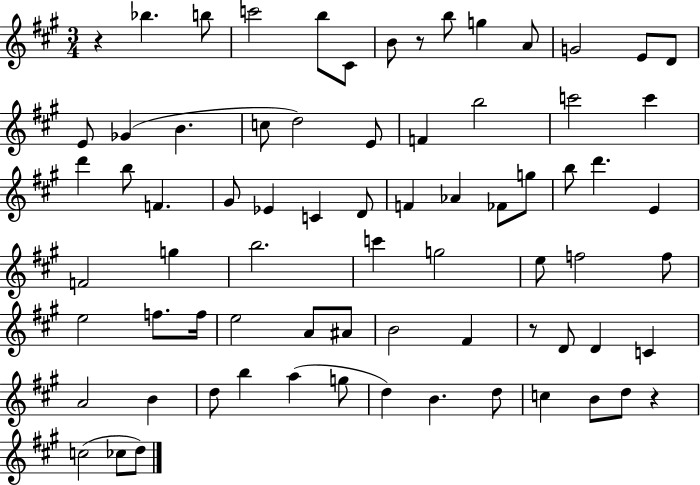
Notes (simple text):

R/q Bb5/q. B5/e C6/h B5/e C#4/e B4/e R/e B5/e G5/q A4/e G4/h E4/e D4/e E4/e Gb4/q B4/q. C5/e D5/h E4/e F4/q B5/h C6/h C6/q D6/q B5/e F4/q. G#4/e Eb4/q C4/q D4/e F4/q Ab4/q Fb4/e G5/e B5/e D6/q. E4/q F4/h G5/q B5/h. C6/q G5/h E5/e F5/h F5/e E5/h F5/e. F5/s E5/h A4/e A#4/e B4/h F#4/q R/e D4/e D4/q C4/q A4/h B4/q D5/e B5/q A5/q G5/e D5/q B4/q. D5/e C5/q B4/e D5/e R/q C5/h Cb5/e D5/e